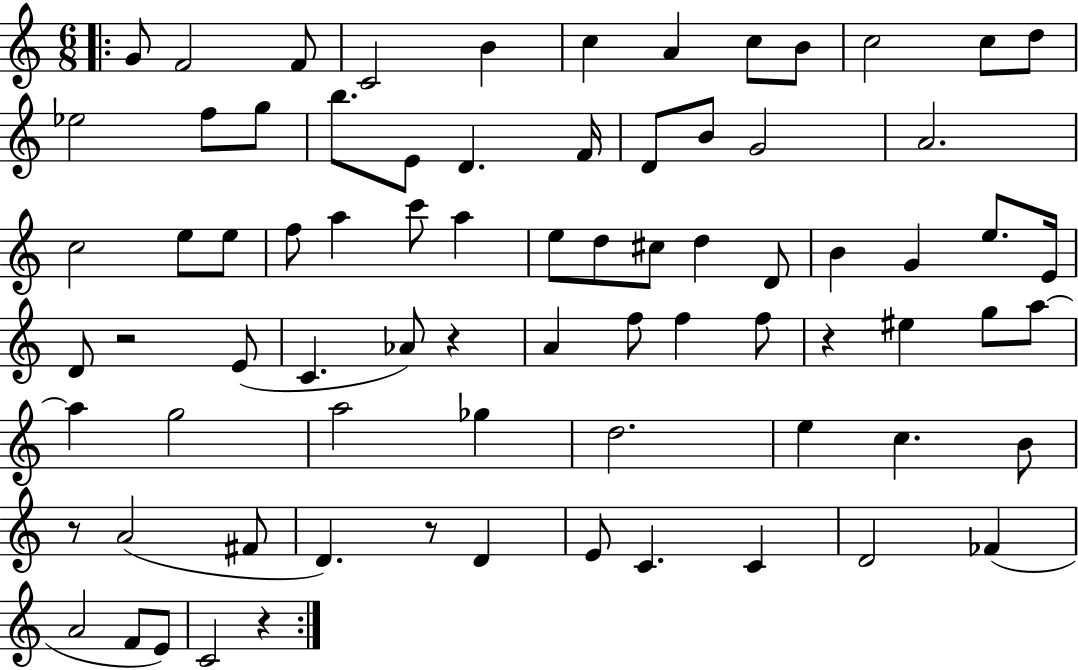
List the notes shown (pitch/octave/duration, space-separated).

G4/e F4/h F4/e C4/h B4/q C5/q A4/q C5/e B4/e C5/h C5/e D5/e Eb5/h F5/e G5/e B5/e. E4/e D4/q. F4/s D4/e B4/e G4/h A4/h. C5/h E5/e E5/e F5/e A5/q C6/e A5/q E5/e D5/e C#5/e D5/q D4/e B4/q G4/q E5/e. E4/s D4/e R/h E4/e C4/q. Ab4/e R/q A4/q F5/e F5/q F5/e R/q E#5/q G5/e A5/e A5/q G5/h A5/h Gb5/q D5/h. E5/q C5/q. B4/e R/e A4/h F#4/e D4/q. R/e D4/q E4/e C4/q. C4/q D4/h Fb4/q A4/h F4/e E4/e C4/h R/q